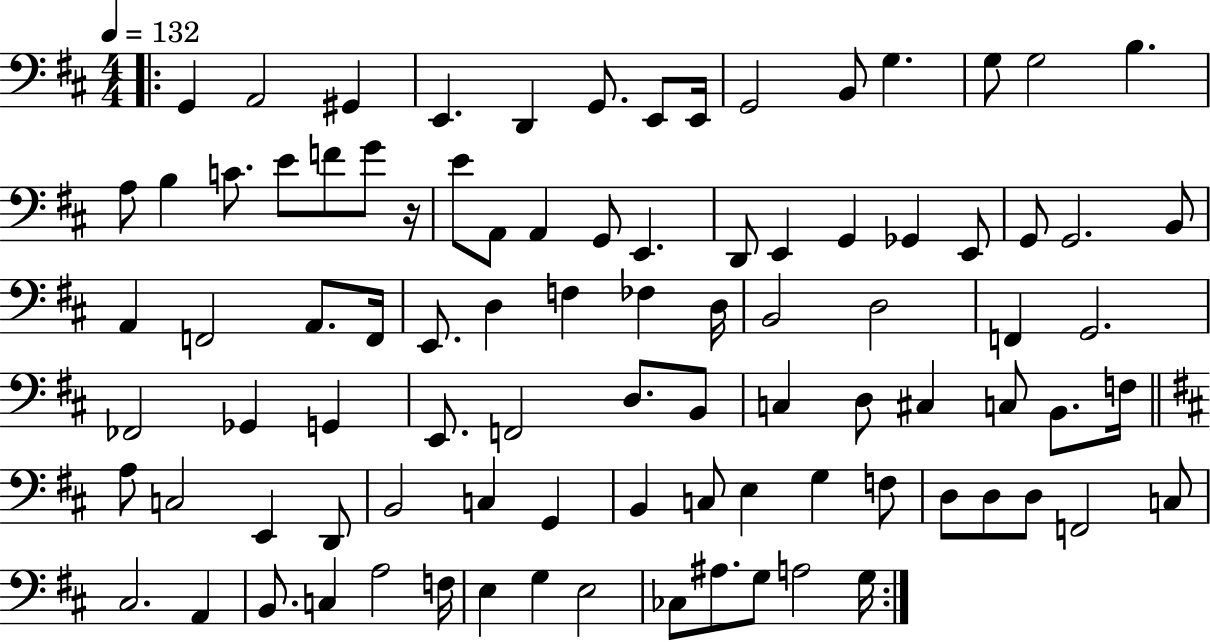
{
  \clef bass
  \numericTimeSignature
  \time 4/4
  \key d \major
  \tempo 4 = 132
  \repeat volta 2 { \bar ".|:" g,4 a,2 gis,4 | e,4. d,4 g,8. e,8 e,16 | g,2 b,8 g4. | g8 g2 b4. | \break a8 b4 c'8. e'8 f'8 g'8 r16 | e'8 a,8 a,4 g,8 e,4. | d,8 e,4 g,4 ges,4 e,8 | g,8 g,2. b,8 | \break a,4 f,2 a,8. f,16 | e,8. d4 f4 fes4 d16 | b,2 d2 | f,4 g,2. | \break fes,2 ges,4 g,4 | e,8. f,2 d8. b,8 | c4 d8 cis4 c8 b,8. f16 | \bar "||" \break \key d \major a8 c2 e,4 d,8 | b,2 c4 g,4 | b,4 c8 e4 g4 f8 | d8 d8 d8 f,2 c8 | \break cis2. a,4 | b,8. c4 a2 f16 | e4 g4 e2 | ces8 ais8. g8 a2 g16 | \break }
}